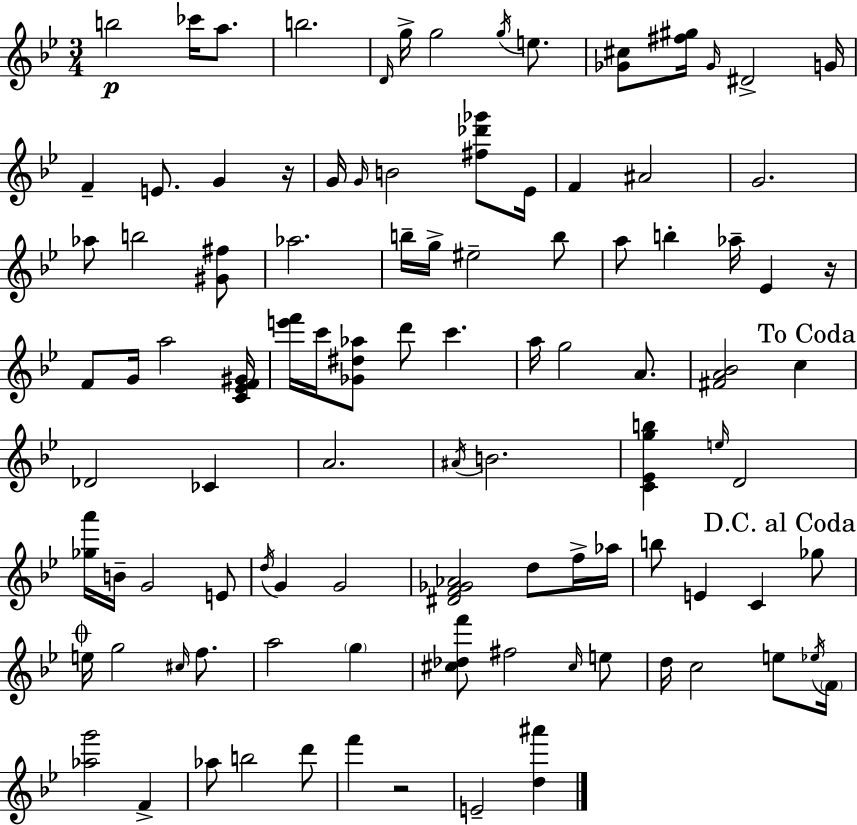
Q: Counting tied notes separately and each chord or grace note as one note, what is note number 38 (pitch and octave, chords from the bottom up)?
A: F4